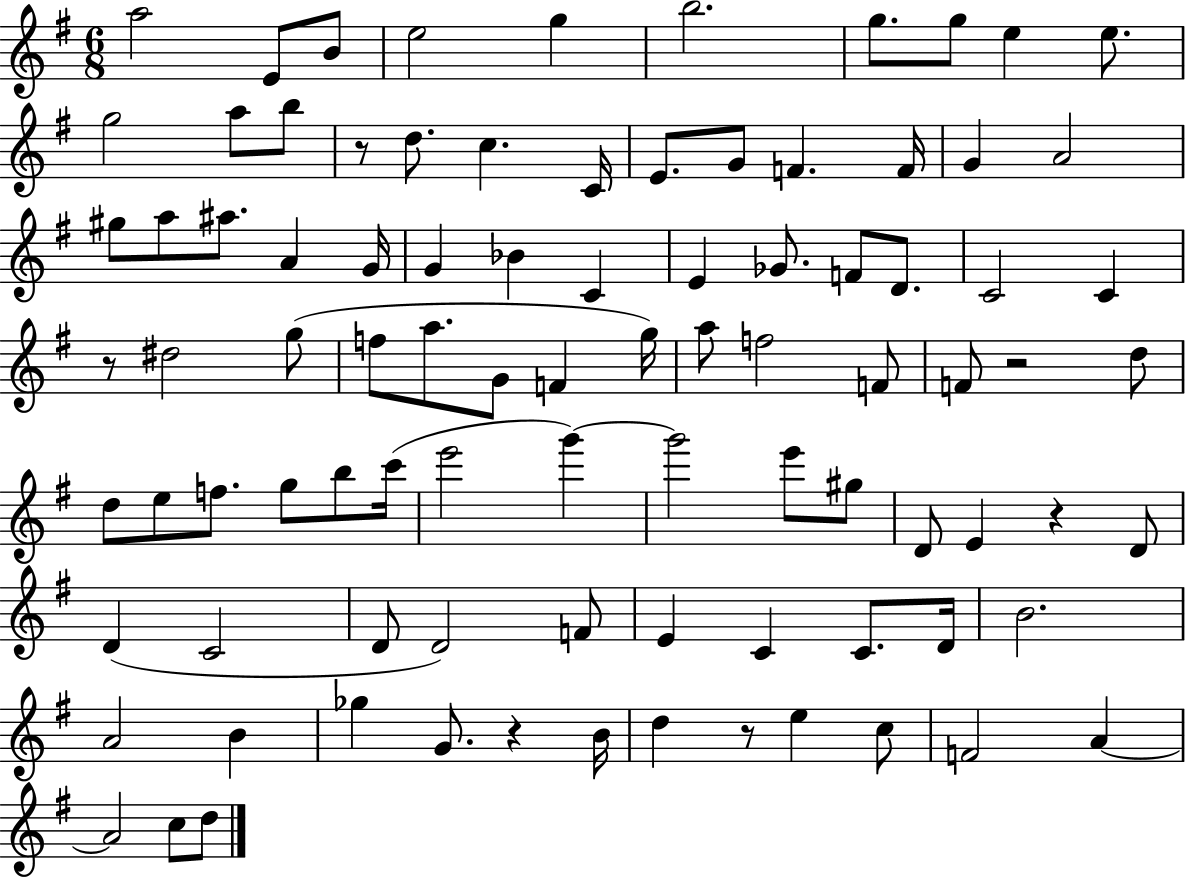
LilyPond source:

{
  \clef treble
  \numericTimeSignature
  \time 6/8
  \key g \major
  a''2 e'8 b'8 | e''2 g''4 | b''2. | g''8. g''8 e''4 e''8. | \break g''2 a''8 b''8 | r8 d''8. c''4. c'16 | e'8. g'8 f'4. f'16 | g'4 a'2 | \break gis''8 a''8 ais''8. a'4 g'16 | g'4 bes'4 c'4 | e'4 ges'8. f'8 d'8. | c'2 c'4 | \break r8 dis''2 g''8( | f''8 a''8. g'8 f'4 g''16) | a''8 f''2 f'8 | f'8 r2 d''8 | \break d''8 e''8 f''8. g''8 b''8 c'''16( | e'''2 g'''4~) | g'''2 e'''8 gis''8 | d'8 e'4 r4 d'8 | \break d'4( c'2 | d'8 d'2) f'8 | e'4 c'4 c'8. d'16 | b'2. | \break a'2 b'4 | ges''4 g'8. r4 b'16 | d''4 r8 e''4 c''8 | f'2 a'4~ | \break a'2 c''8 d''8 | \bar "|."
}